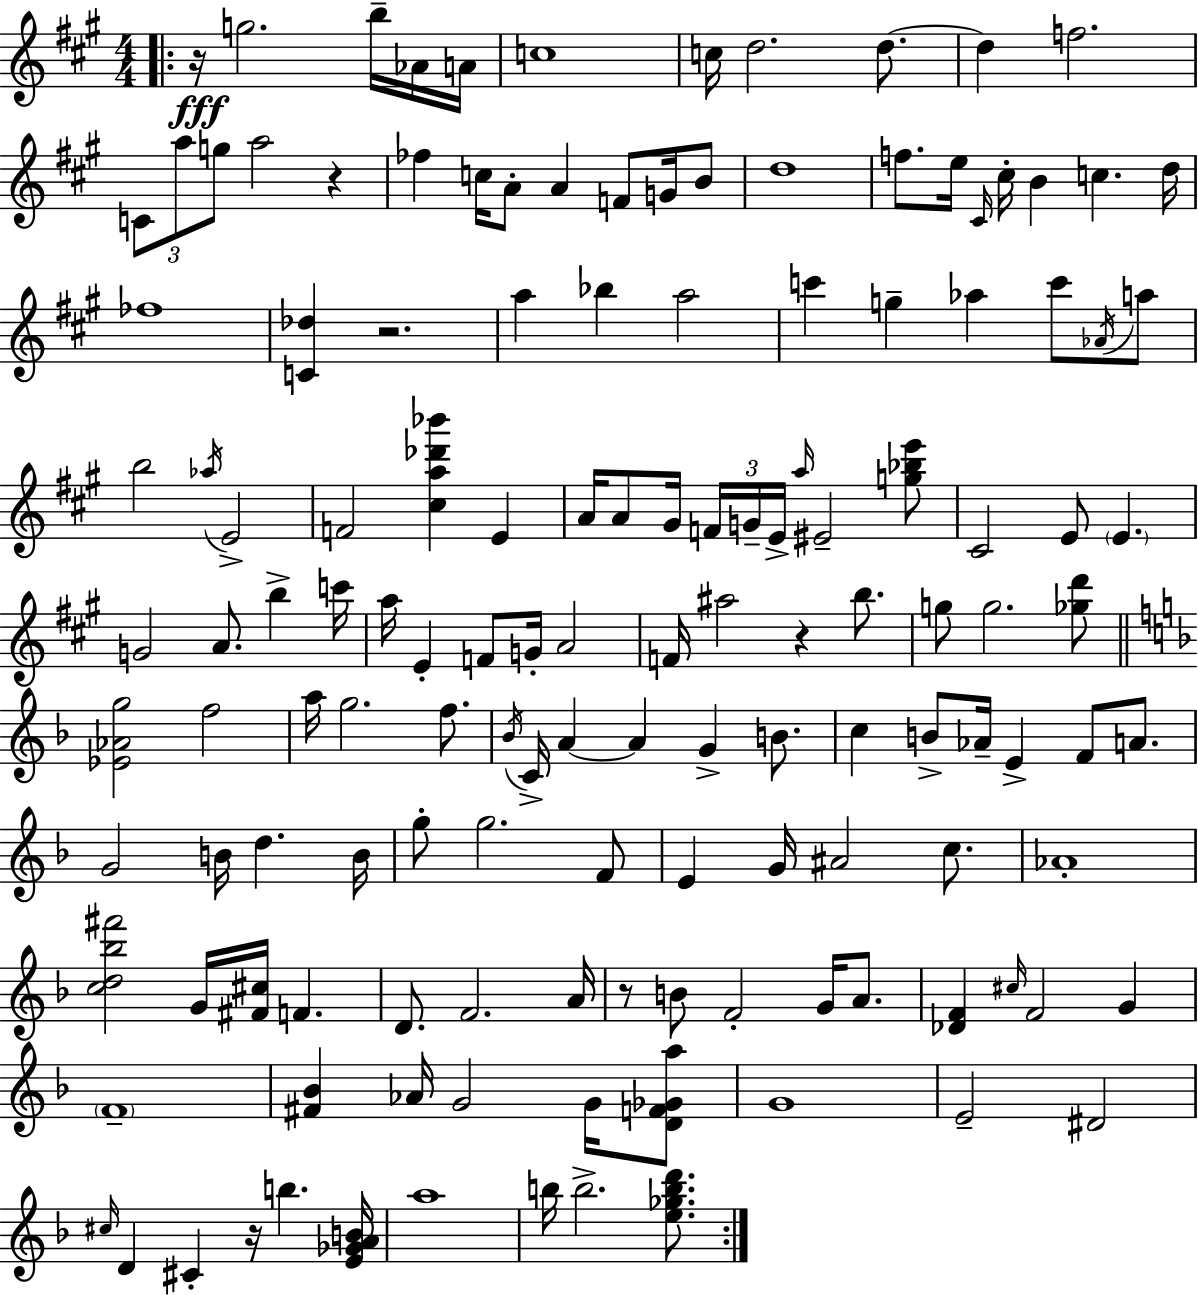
{
  \clef treble
  \numericTimeSignature
  \time 4/4
  \key a \major
  \repeat volta 2 { \bar ".|:" r16\fff g''2. b''16-- aes'16 a'16 | c''1 | c''16 d''2. d''8.~ | d''4 f''2. | \break \tuplet 3/2 { c'8 a''8 g''8 } a''2 r4 | fes''4 c''16 a'8-. a'4 f'8 g'16 b'8 | d''1 | f''8. e''16 \grace { cis'16 } cis''16-. b'4 c''4. d''16 | \break fes''1 | <c' des''>4 r2. | a''4 bes''4 a''2 | c'''4 g''4-- aes''4 c'''8 \acciaccatura { aes'16 } a''8 | \break b''2 \acciaccatura { aes''16 } e'2-> | f'2 <cis'' a'' des''' bes'''>4 e'4 | a'16 a'8 gis'16 \tuplet 3/2 { f'16 g'16-- e'16-> } \grace { a''16 } eis'2-- <g'' bes'' e'''>8 | cis'2 e'8 \parenthesize e'4. | \break g'2 a'8. b''4-> c'''16 | a''16 e'4-. f'8 g'16-. a'2 | f'16 ais''2 r4 b''8. | g''8 g''2. <ges'' d'''>8 | \break \bar "||" \break \key d \minor <ees' aes' g''>2 f''2 | a''16 g''2. f''8. | \acciaccatura { bes'16 } c'16-> a'4~ a'4 g'4-> b'8. | c''4 b'8-> aes'16-- e'4-> f'8 a'8. | \break g'2 b'16 d''4. b'16 | g''8-. g''2. f'8 | e'4 g'16 ais'2 c''8. | aes'1-. | \break <c'' d'' bes'' fis'''>2 g'16 <fis' cis''>16 f'4. | d'8. f'2. a'16 | r8 b'8 f'2-. g'16 a'8. | <des' f'>4 \grace { cis''16 } f'2 g'4 | \break \parenthesize f'1-- | <fis' bes'>4 aes'16 g'2 g'16 <d' f' ges' a''>8 | g'1 | e'2-- dis'2 | \break \grace { cis''16 } d'4 cis'4-. r16 b''4. <e' ges' a' b'>16 | a''1 | b''16 b''2.-> <e'' ges'' b'' d'''>8. | }
}